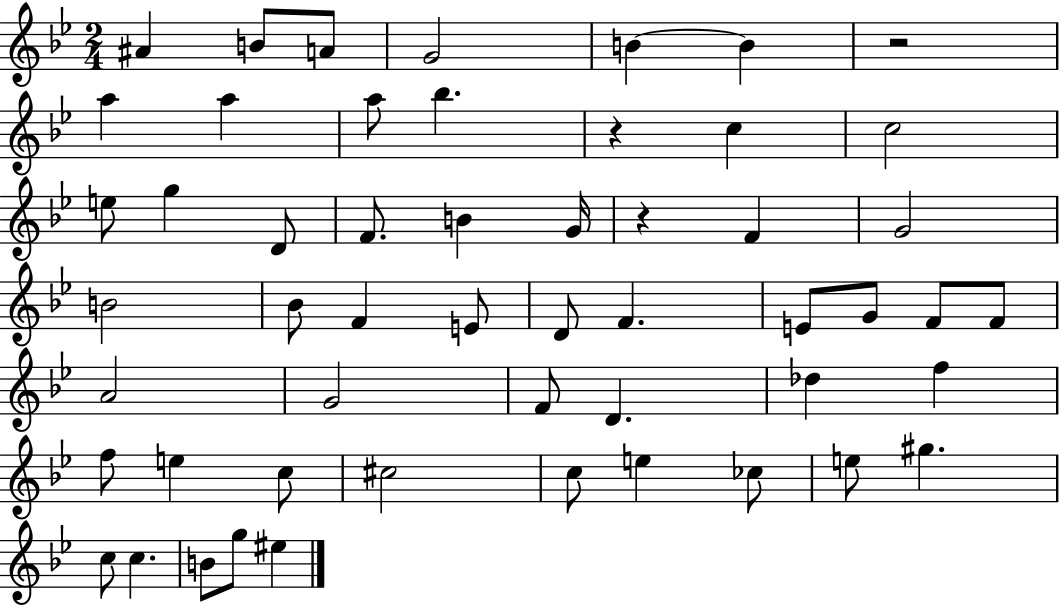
{
  \clef treble
  \numericTimeSignature
  \time 2/4
  \key bes \major
  ais'4 b'8 a'8 | g'2 | b'4~ b'4 | r2 | \break a''4 a''4 | a''8 bes''4. | r4 c''4 | c''2 | \break e''8 g''4 d'8 | f'8. b'4 g'16 | r4 f'4 | g'2 | \break b'2 | bes'8 f'4 e'8 | d'8 f'4. | e'8 g'8 f'8 f'8 | \break a'2 | g'2 | f'8 d'4. | des''4 f''4 | \break f''8 e''4 c''8 | cis''2 | c''8 e''4 ces''8 | e''8 gis''4. | \break c''8 c''4. | b'8 g''8 eis''4 | \bar "|."
}